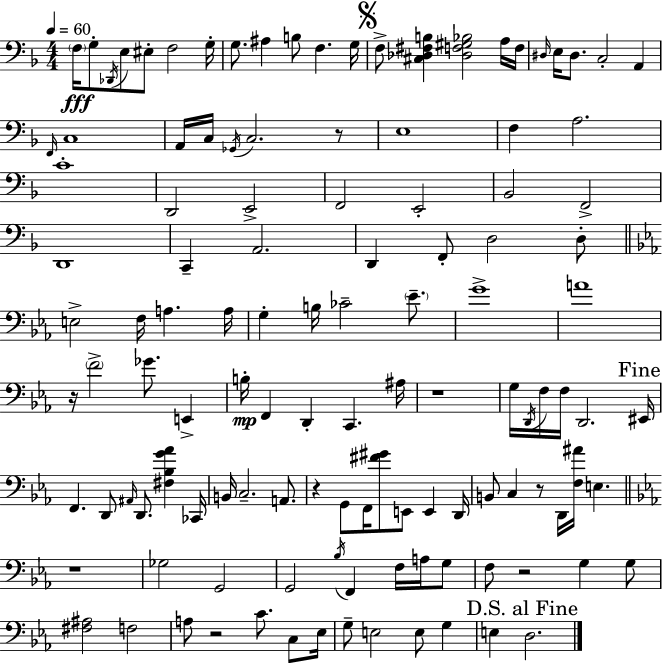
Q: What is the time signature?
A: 4/4